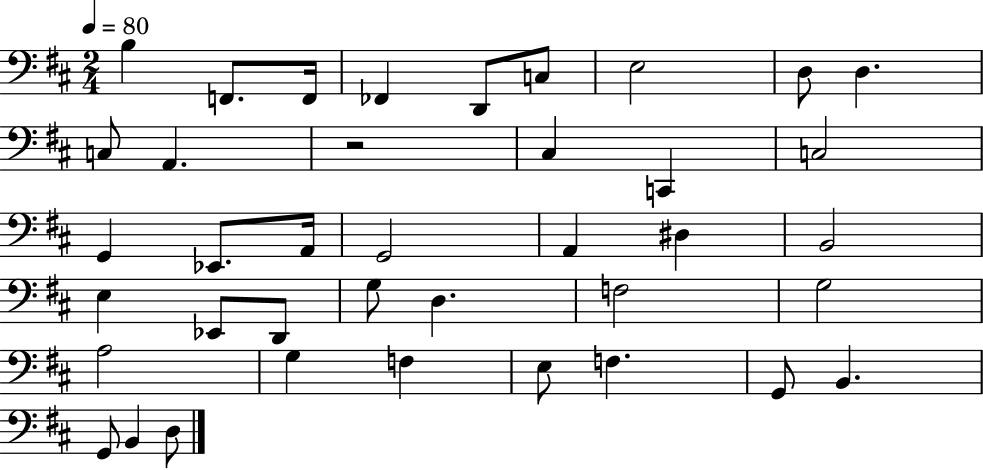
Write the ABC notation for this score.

X:1
T:
M:2/4
L:1/8
Q:1/4=80
K:D clef=bass
B,2 =F,,3/2 =F,,/2 | _F,,2 D,, =C, | E,4 | D, D,3 |
=C, A,,3 | z4 | C,2 =C,,2 | =C,4 |
G,,2 _E,,3/2 A,,/2 | G,,4 | A,,2 ^D,2 | B,,4 |
E,2 _E,, D,, | G, D,3 | =F,4 | G,4 |
A,4 | G,2 =F,2 | E, =F,3 | G,, B,,3 |
G,, B,,2 D, |]